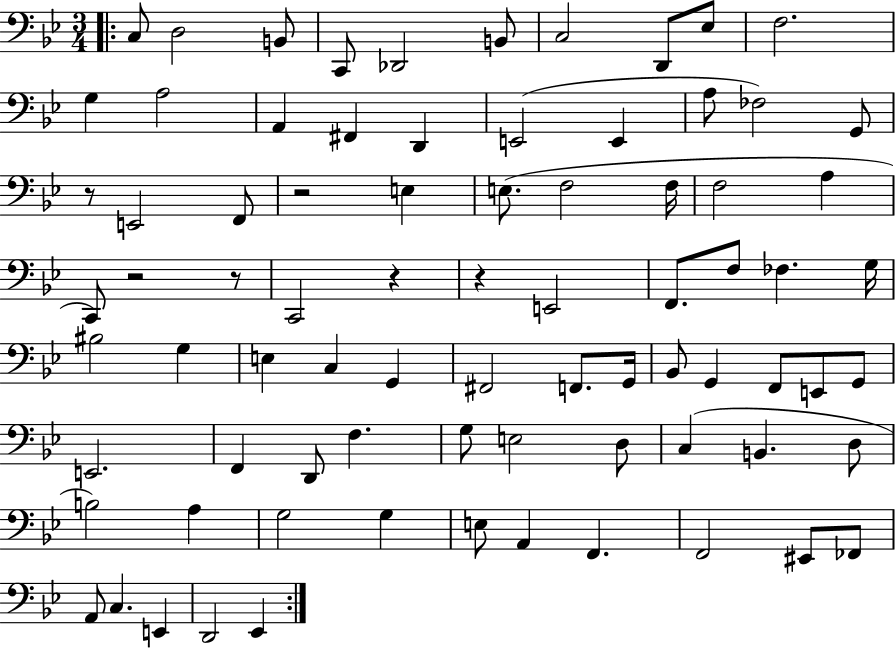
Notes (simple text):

C3/e D3/h B2/e C2/e Db2/h B2/e C3/h D2/e Eb3/e F3/h. G3/q A3/h A2/q F#2/q D2/q E2/h E2/q A3/e Fb3/h G2/e R/e E2/h F2/e R/h E3/q E3/e. F3/h F3/s F3/h A3/q C2/e R/h R/e C2/h R/q R/q E2/h F2/e. F3/e Fb3/q. G3/s B#3/h G3/q E3/q C3/q G2/q F#2/h F2/e. G2/s Bb2/e G2/q F2/e E2/e G2/e E2/h. F2/q D2/e F3/q. G3/e E3/h D3/e C3/q B2/q. D3/e B3/h A3/q G3/h G3/q E3/e A2/q F2/q. F2/h E#2/e Fb2/e A2/e C3/q. E2/q D2/h Eb2/q